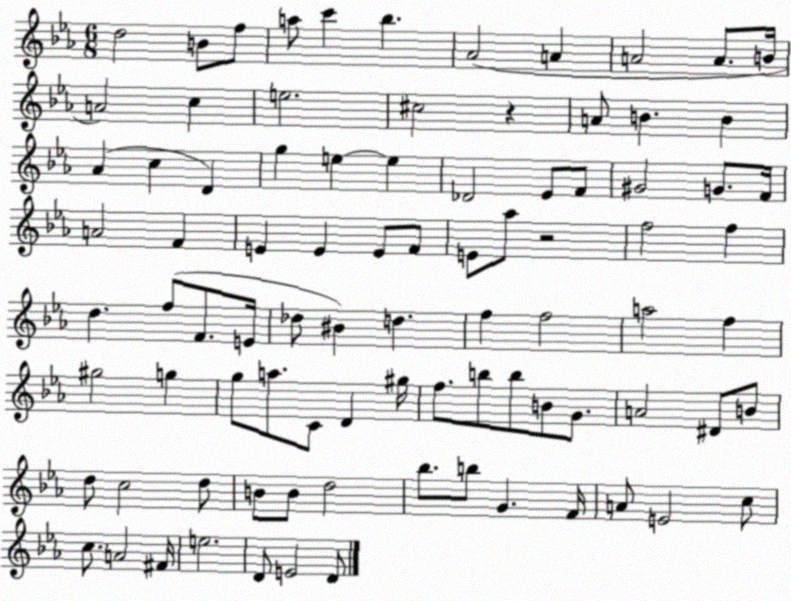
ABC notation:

X:1
T:
M:6/8
L:1/8
K:Eb
d4 =B f | =a c'2 b3 | (A4 =A2 | =A4 =A3/2 =B/2 |
=A4) c2 | =e6 | ^c4 z2 | =A =B3 =B2 |
(A2 c2 D2) | g2 =e2- =e2 | _D4 E F | ^G4 =G3/2 F/2 |
=A4 F2 | =E2 =E2 =E F | =E a z4 | f4 f2 |
d3 (f F3/2 =E/2 | _d ^B2) =d3 | f2 f4 | =a4 f2 |
^g4 =g2 | g =a3/2 C D2 ^g/2 | f3/2 =b =b =B G3/2 | =A4 ^D =B |
d c4 d | =B =B d4 | b3/2 =b G3 F/2 | =A =E4 c |
c3/2 =A4 ^F/2 | =e6 | D =E4 D |]